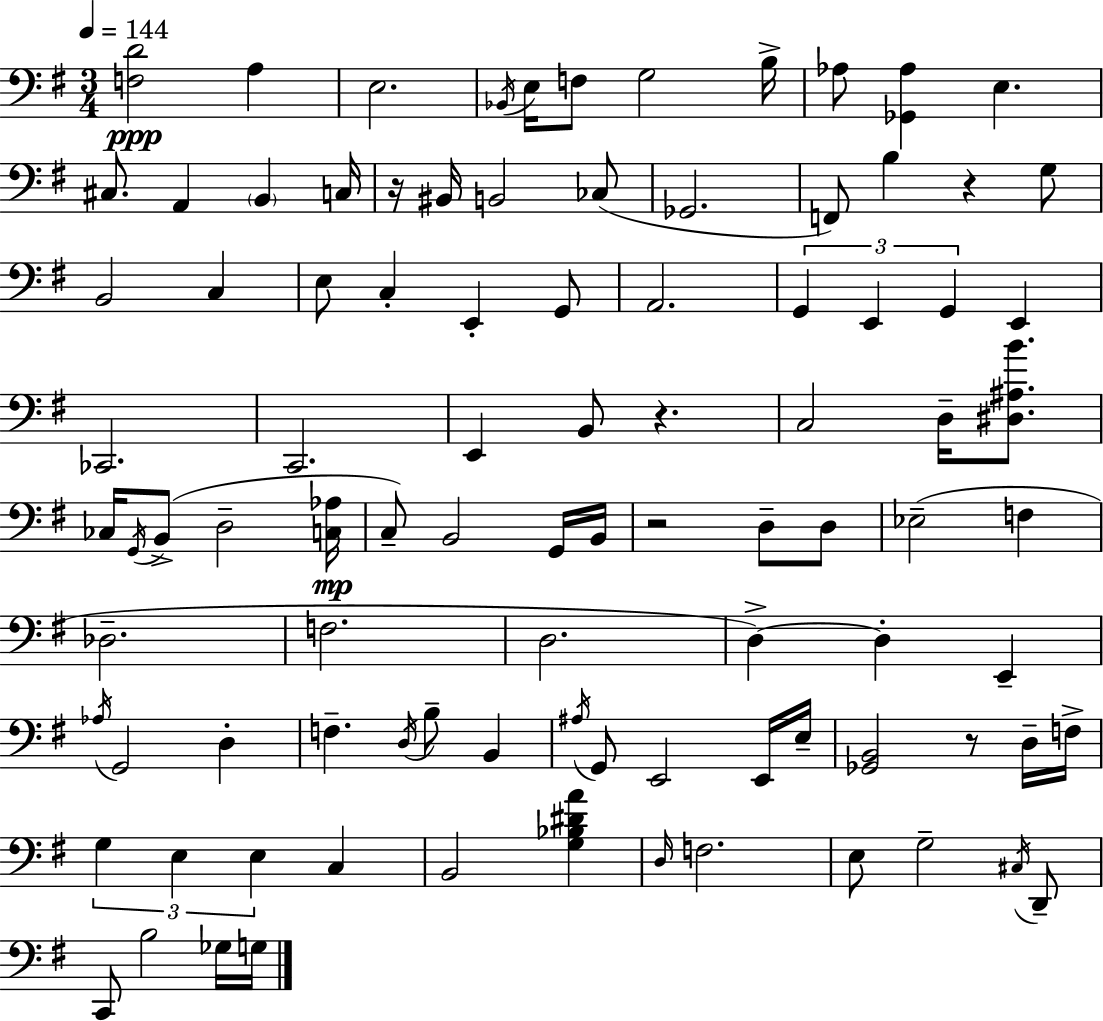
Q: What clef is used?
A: bass